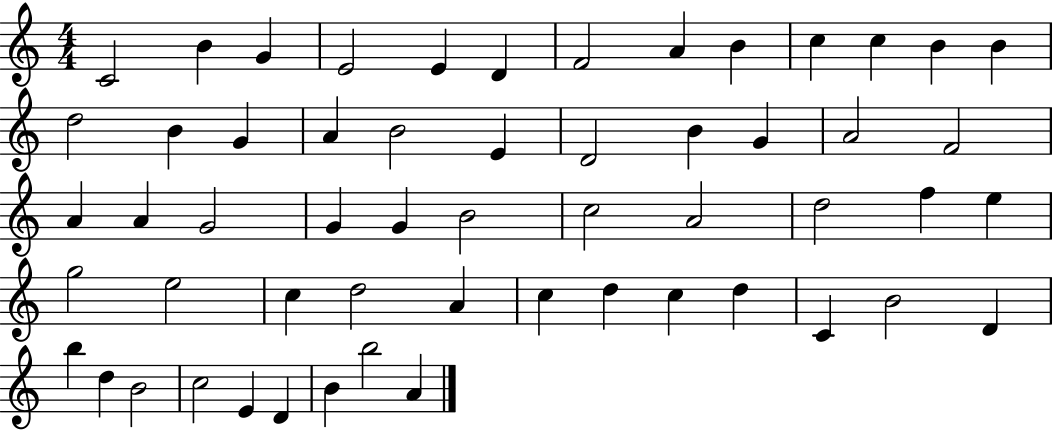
C4/h B4/q G4/q E4/h E4/q D4/q F4/h A4/q B4/q C5/q C5/q B4/q B4/q D5/h B4/q G4/q A4/q B4/h E4/q D4/h B4/q G4/q A4/h F4/h A4/q A4/q G4/h G4/q G4/q B4/h C5/h A4/h D5/h F5/q E5/q G5/h E5/h C5/q D5/h A4/q C5/q D5/q C5/q D5/q C4/q B4/h D4/q B5/q D5/q B4/h C5/h E4/q D4/q B4/q B5/h A4/q